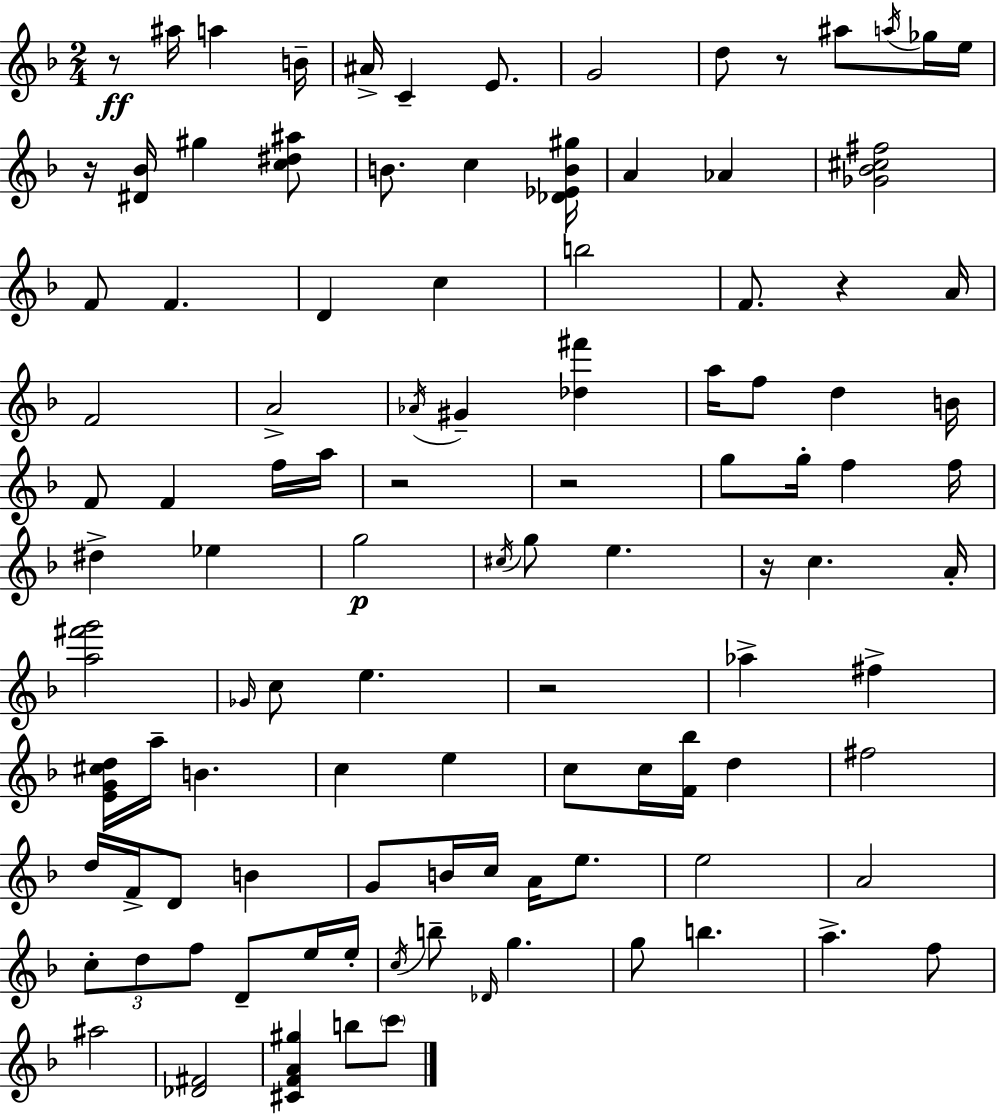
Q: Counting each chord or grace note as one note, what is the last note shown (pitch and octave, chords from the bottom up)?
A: C6